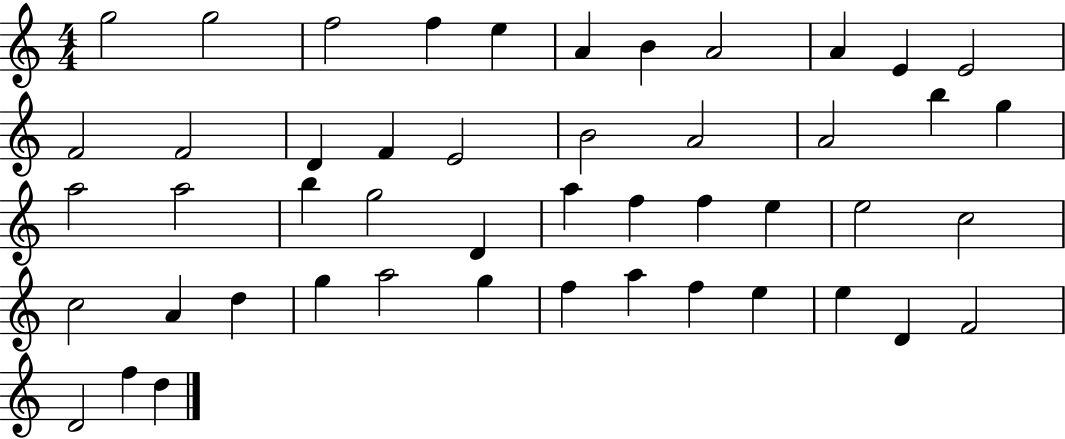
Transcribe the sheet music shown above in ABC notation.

X:1
T:
M:4/4
L:1/8
K:C
g4 g4 | f4 f2 e2 | A2 B2 A4 | A2 E2 E4 |
F4 F4 | D2 F2 E4 | B4 A4 | A4 b2 g2 |
a4 a4 | b2 g4 D2 | a2 f2 f2 e2 | e4 c4 |
c4 A2 d2 | g2 a4 g2 | f2 a2 f2 e2 | e2 D2 F4 |
D4 f2 d2 |]